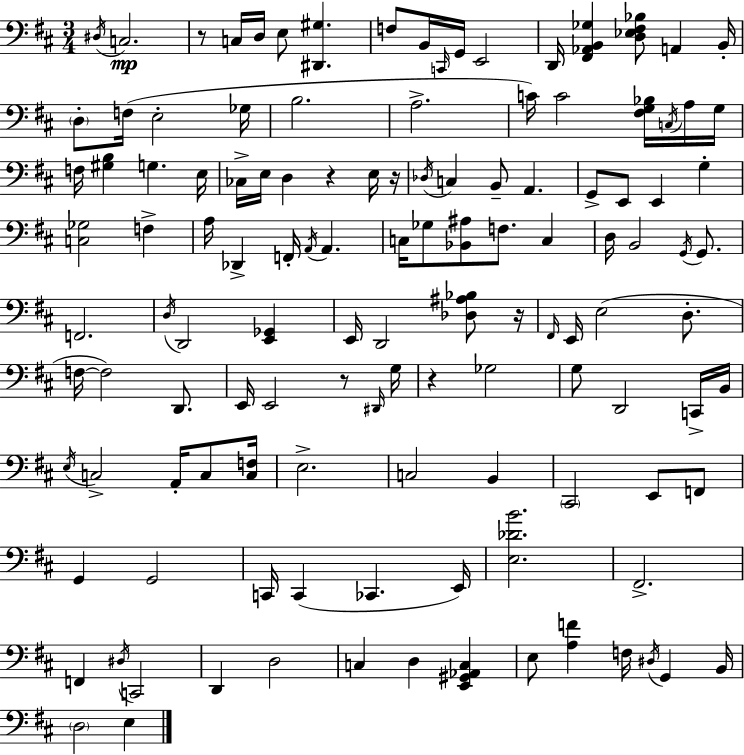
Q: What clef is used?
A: bass